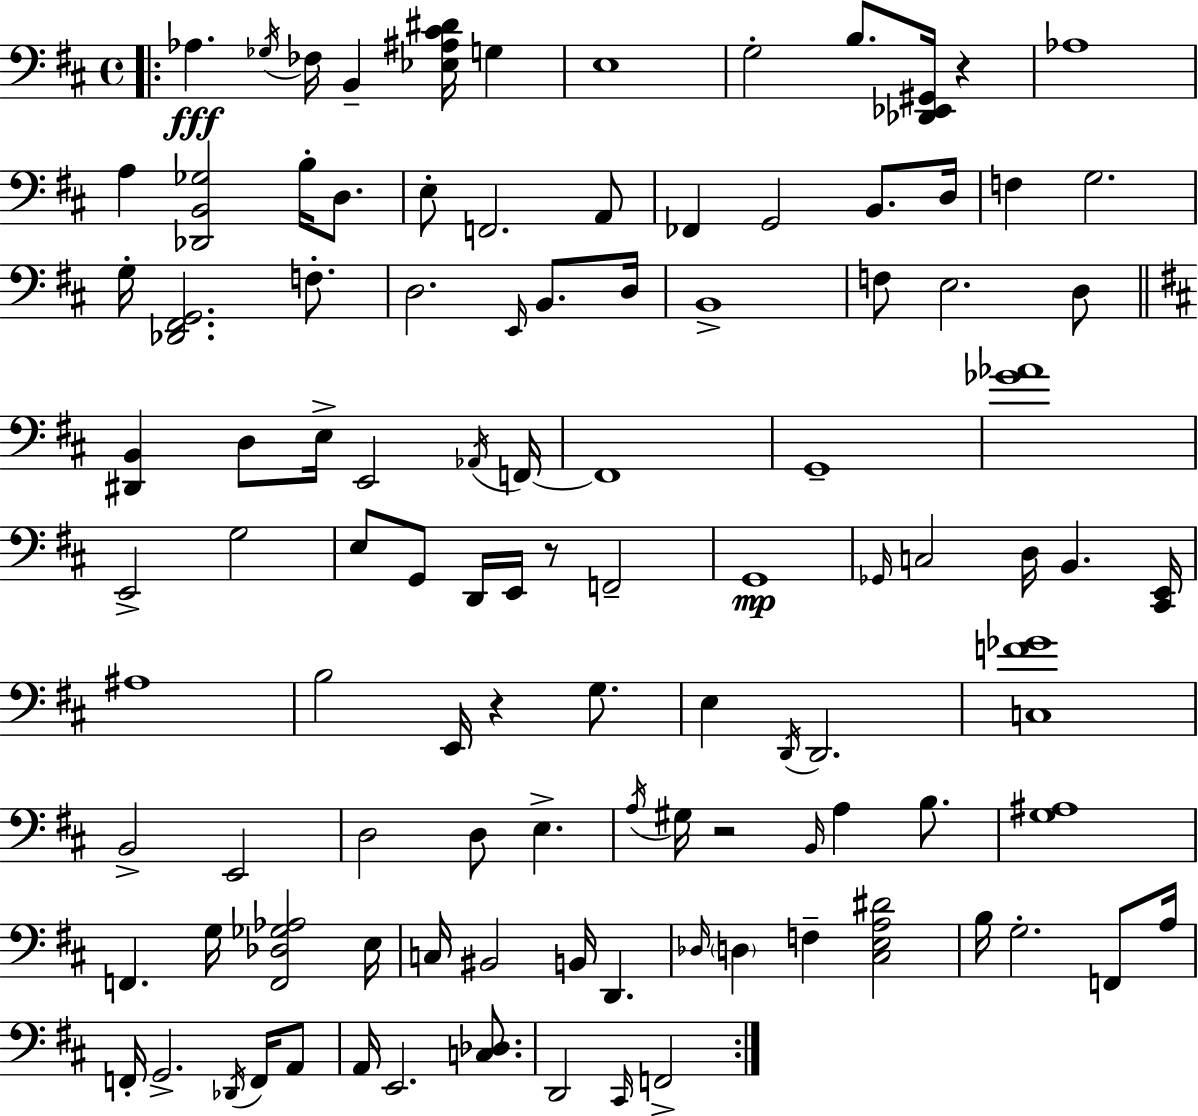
Ab3/q. {Gb3/s} Fb3/s B2/q [Eb3,A#3,C#4,D#4]/s G3/q E3/w G3/h B3/e. [Db2,Eb2,G#2]/s R/q Ab3/w A3/q [Db2,B2,Gb3]/h B3/s D3/e. E3/e F2/h. A2/e Fb2/q G2/h B2/e. D3/s F3/q G3/h. G3/s [Db2,F#2,G2]/h. F3/e. D3/h. {E2/s} B2/e. D3/s B2/w F3/e E3/h. D3/e [D#2,B2]/q D3/e E3/s E2/h {Ab2/s} F2/s F2/w G2/w [Gb4,Ab4]/w E2/h G3/h E3/e G2/e D2/s E2/s R/e F2/h G2/w {Gb2/s} C3/h D3/s B2/q. [C#2,E2]/s A#3/w B3/h E2/s R/q G3/e. E3/q {D2/s} D2/h. [C3,F4,Gb4]/w B2/h E2/h D3/h D3/e E3/q. {A3/s} G#3/s R/h {B2/s} A3/q B3/e. [G3,A#3]/w F2/q. G3/s [F2,Db3,Gb3,Ab3]/h E3/s C3/s B#2/h B2/s D2/q. {Db3/s} D3/q F3/q [C#3,E3,A3,D#4]/h B3/s G3/h. F2/e A3/s F2/s G2/h. {Db2/s} F2/s A2/e A2/s E2/h. [C3,Db3]/e. D2/h {C#2/s} F2/h